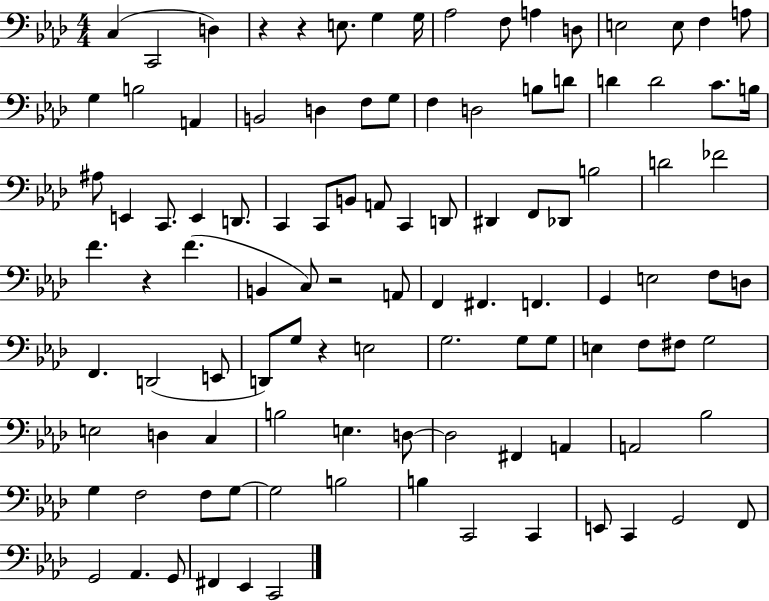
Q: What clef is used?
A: bass